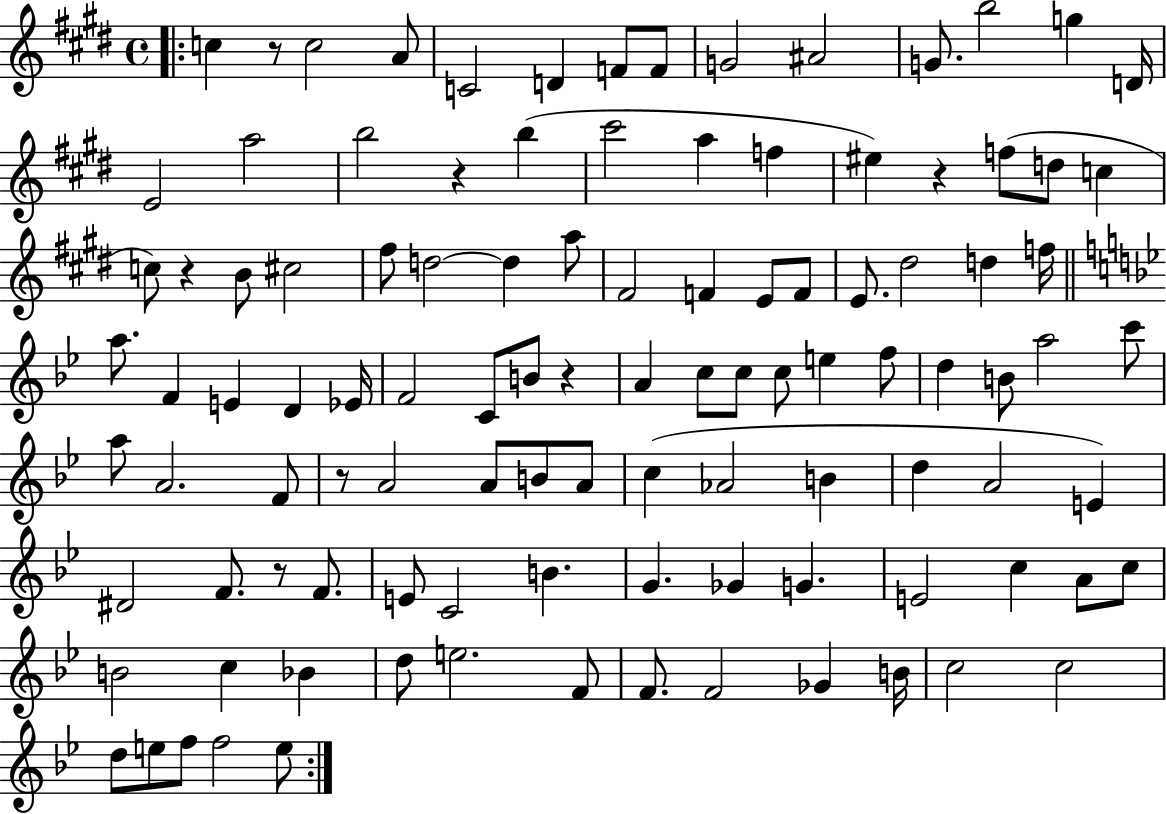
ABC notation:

X:1
T:
M:C
L:1/8
K:E
|: =c2 z =c4 A | =C4 =D2 =F =F | =G4 ^A4 | =G3/2 b4 =g2 =D/2 |
E4 a4 | b4 z2 (b2 | c'4 a2 =f2 | ^e2) z2 (=f =d =c2 |
=c) z2 B ^c4 | f =d4- =d2 a | F4 =F2 E =F | E3/2 d4 =d2 =f/2 ||
K:Bb
a3/2 F2 =E2 D2 _E/2 | F4 C =B z2 | A2 c c c =e2 f | d2 =B a4 c' |
a A6 F | z A4 A =B A | (c2 _A4 =B2 | d2 A4 =E2) |
^D4 F3/2 z F3/2 | =E C4 =B3 | G3 _G2 =G3 | =E4 c2 A c |
=B4 c2 _B2 | d =e6 F | F3/2 F4 _G2 =B/2 | c4 c4 |
d =e f f4 =e :|